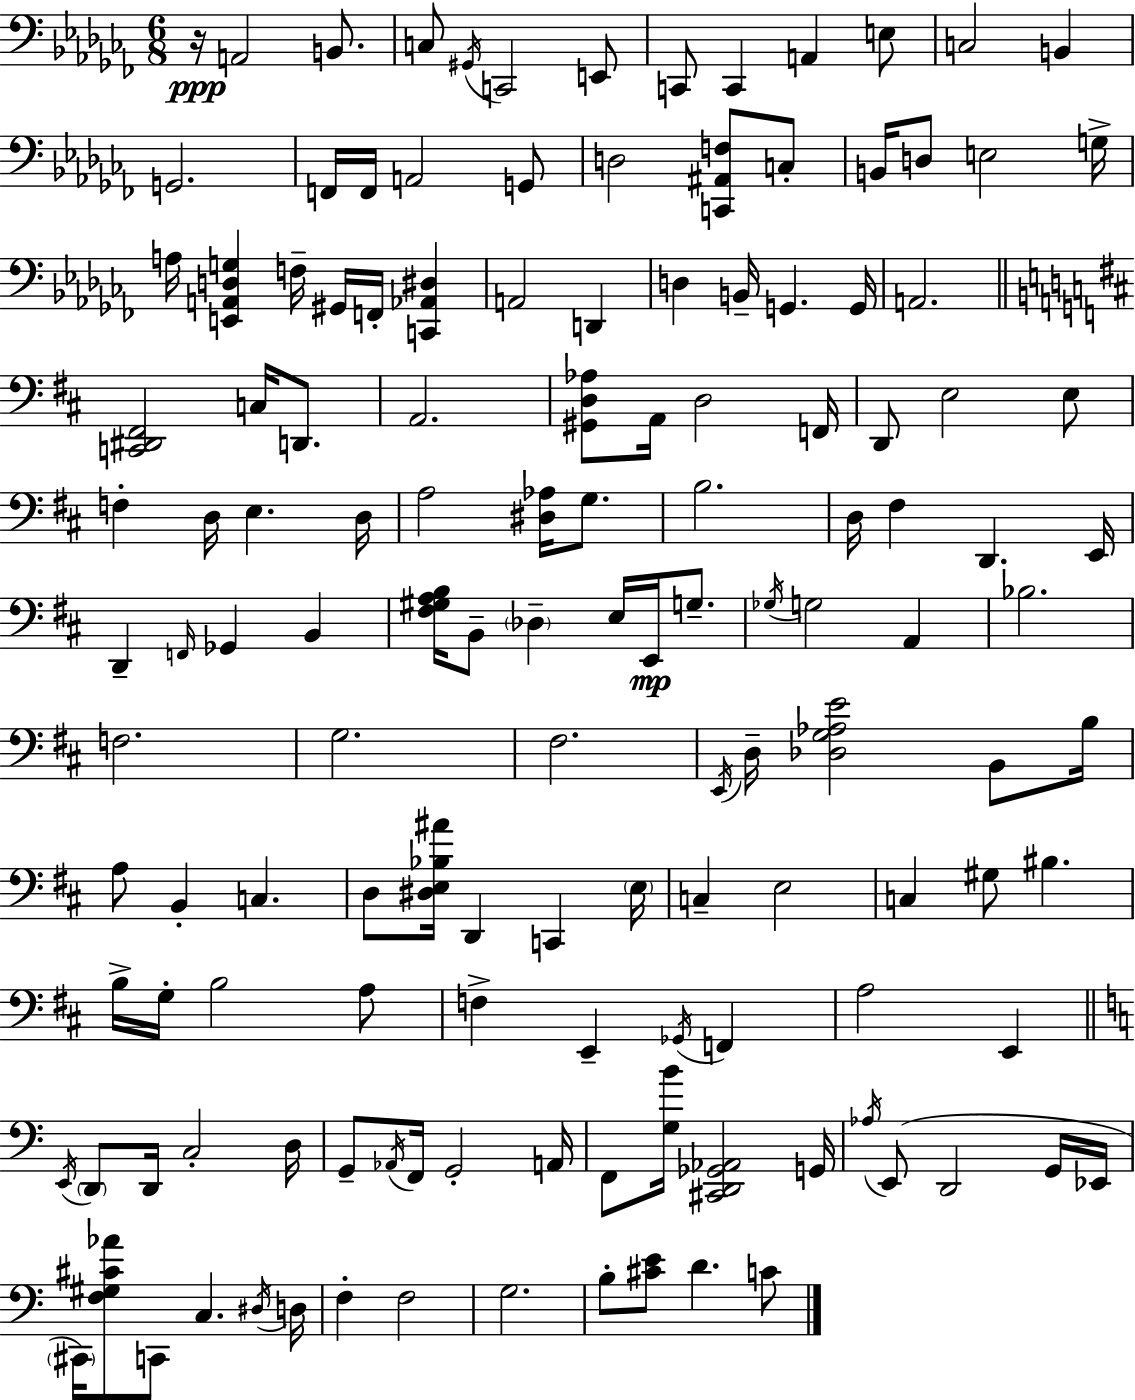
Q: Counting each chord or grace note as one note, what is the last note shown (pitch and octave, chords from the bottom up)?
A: C4